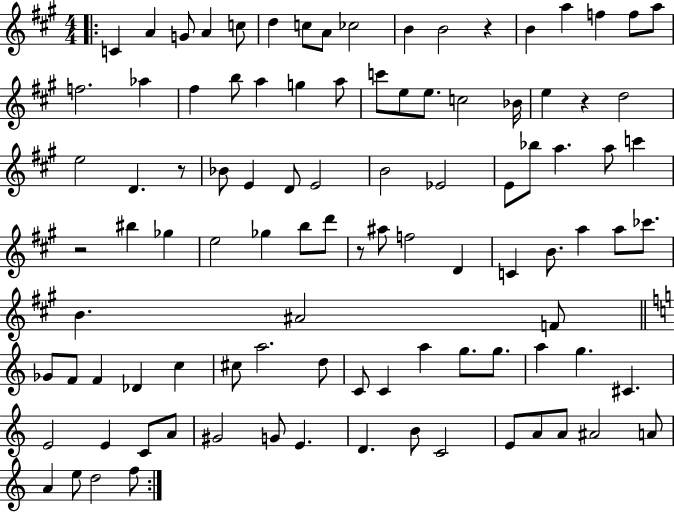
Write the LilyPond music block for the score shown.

{
  \clef treble
  \numericTimeSignature
  \time 4/4
  \key a \major
  \repeat volta 2 { \bar ".|:" c'4 a'4 g'8 a'4 c''8 | d''4 c''8 a'8 ces''2 | b'4 b'2 r4 | b'4 a''4 f''4 f''8 a''8 | \break f''2. aes''4 | fis''4 b''8 a''4 g''4 a''8 | c'''8 e''8 e''8. c''2 bes'16 | e''4 r4 d''2 | \break e''2 d'4. r8 | bes'8 e'4 d'8 e'2 | b'2 ees'2 | e'8 bes''8 a''4. a''8 c'''4 | \break r2 bis''4 ges''4 | e''2 ges''4 b''8 d'''8 | r8 ais''8 f''2 d'4 | c'4 b'8. a''4 a''8 ces'''8. | \break b'4. ais'2 f'8 | \bar "||" \break \key c \major ges'8 f'8 f'4 des'4 c''4 | cis''8 a''2. d''8 | c'8 c'4 a''4 g''8. g''8. | a''4 g''4. cis'4. | \break e'2 e'4 c'8 a'8 | gis'2 g'8 e'4. | d'4. b'8 c'2 | e'8 a'8 a'8 ais'2 a'8 | \break a'4 e''8 d''2 f''8 | }
}